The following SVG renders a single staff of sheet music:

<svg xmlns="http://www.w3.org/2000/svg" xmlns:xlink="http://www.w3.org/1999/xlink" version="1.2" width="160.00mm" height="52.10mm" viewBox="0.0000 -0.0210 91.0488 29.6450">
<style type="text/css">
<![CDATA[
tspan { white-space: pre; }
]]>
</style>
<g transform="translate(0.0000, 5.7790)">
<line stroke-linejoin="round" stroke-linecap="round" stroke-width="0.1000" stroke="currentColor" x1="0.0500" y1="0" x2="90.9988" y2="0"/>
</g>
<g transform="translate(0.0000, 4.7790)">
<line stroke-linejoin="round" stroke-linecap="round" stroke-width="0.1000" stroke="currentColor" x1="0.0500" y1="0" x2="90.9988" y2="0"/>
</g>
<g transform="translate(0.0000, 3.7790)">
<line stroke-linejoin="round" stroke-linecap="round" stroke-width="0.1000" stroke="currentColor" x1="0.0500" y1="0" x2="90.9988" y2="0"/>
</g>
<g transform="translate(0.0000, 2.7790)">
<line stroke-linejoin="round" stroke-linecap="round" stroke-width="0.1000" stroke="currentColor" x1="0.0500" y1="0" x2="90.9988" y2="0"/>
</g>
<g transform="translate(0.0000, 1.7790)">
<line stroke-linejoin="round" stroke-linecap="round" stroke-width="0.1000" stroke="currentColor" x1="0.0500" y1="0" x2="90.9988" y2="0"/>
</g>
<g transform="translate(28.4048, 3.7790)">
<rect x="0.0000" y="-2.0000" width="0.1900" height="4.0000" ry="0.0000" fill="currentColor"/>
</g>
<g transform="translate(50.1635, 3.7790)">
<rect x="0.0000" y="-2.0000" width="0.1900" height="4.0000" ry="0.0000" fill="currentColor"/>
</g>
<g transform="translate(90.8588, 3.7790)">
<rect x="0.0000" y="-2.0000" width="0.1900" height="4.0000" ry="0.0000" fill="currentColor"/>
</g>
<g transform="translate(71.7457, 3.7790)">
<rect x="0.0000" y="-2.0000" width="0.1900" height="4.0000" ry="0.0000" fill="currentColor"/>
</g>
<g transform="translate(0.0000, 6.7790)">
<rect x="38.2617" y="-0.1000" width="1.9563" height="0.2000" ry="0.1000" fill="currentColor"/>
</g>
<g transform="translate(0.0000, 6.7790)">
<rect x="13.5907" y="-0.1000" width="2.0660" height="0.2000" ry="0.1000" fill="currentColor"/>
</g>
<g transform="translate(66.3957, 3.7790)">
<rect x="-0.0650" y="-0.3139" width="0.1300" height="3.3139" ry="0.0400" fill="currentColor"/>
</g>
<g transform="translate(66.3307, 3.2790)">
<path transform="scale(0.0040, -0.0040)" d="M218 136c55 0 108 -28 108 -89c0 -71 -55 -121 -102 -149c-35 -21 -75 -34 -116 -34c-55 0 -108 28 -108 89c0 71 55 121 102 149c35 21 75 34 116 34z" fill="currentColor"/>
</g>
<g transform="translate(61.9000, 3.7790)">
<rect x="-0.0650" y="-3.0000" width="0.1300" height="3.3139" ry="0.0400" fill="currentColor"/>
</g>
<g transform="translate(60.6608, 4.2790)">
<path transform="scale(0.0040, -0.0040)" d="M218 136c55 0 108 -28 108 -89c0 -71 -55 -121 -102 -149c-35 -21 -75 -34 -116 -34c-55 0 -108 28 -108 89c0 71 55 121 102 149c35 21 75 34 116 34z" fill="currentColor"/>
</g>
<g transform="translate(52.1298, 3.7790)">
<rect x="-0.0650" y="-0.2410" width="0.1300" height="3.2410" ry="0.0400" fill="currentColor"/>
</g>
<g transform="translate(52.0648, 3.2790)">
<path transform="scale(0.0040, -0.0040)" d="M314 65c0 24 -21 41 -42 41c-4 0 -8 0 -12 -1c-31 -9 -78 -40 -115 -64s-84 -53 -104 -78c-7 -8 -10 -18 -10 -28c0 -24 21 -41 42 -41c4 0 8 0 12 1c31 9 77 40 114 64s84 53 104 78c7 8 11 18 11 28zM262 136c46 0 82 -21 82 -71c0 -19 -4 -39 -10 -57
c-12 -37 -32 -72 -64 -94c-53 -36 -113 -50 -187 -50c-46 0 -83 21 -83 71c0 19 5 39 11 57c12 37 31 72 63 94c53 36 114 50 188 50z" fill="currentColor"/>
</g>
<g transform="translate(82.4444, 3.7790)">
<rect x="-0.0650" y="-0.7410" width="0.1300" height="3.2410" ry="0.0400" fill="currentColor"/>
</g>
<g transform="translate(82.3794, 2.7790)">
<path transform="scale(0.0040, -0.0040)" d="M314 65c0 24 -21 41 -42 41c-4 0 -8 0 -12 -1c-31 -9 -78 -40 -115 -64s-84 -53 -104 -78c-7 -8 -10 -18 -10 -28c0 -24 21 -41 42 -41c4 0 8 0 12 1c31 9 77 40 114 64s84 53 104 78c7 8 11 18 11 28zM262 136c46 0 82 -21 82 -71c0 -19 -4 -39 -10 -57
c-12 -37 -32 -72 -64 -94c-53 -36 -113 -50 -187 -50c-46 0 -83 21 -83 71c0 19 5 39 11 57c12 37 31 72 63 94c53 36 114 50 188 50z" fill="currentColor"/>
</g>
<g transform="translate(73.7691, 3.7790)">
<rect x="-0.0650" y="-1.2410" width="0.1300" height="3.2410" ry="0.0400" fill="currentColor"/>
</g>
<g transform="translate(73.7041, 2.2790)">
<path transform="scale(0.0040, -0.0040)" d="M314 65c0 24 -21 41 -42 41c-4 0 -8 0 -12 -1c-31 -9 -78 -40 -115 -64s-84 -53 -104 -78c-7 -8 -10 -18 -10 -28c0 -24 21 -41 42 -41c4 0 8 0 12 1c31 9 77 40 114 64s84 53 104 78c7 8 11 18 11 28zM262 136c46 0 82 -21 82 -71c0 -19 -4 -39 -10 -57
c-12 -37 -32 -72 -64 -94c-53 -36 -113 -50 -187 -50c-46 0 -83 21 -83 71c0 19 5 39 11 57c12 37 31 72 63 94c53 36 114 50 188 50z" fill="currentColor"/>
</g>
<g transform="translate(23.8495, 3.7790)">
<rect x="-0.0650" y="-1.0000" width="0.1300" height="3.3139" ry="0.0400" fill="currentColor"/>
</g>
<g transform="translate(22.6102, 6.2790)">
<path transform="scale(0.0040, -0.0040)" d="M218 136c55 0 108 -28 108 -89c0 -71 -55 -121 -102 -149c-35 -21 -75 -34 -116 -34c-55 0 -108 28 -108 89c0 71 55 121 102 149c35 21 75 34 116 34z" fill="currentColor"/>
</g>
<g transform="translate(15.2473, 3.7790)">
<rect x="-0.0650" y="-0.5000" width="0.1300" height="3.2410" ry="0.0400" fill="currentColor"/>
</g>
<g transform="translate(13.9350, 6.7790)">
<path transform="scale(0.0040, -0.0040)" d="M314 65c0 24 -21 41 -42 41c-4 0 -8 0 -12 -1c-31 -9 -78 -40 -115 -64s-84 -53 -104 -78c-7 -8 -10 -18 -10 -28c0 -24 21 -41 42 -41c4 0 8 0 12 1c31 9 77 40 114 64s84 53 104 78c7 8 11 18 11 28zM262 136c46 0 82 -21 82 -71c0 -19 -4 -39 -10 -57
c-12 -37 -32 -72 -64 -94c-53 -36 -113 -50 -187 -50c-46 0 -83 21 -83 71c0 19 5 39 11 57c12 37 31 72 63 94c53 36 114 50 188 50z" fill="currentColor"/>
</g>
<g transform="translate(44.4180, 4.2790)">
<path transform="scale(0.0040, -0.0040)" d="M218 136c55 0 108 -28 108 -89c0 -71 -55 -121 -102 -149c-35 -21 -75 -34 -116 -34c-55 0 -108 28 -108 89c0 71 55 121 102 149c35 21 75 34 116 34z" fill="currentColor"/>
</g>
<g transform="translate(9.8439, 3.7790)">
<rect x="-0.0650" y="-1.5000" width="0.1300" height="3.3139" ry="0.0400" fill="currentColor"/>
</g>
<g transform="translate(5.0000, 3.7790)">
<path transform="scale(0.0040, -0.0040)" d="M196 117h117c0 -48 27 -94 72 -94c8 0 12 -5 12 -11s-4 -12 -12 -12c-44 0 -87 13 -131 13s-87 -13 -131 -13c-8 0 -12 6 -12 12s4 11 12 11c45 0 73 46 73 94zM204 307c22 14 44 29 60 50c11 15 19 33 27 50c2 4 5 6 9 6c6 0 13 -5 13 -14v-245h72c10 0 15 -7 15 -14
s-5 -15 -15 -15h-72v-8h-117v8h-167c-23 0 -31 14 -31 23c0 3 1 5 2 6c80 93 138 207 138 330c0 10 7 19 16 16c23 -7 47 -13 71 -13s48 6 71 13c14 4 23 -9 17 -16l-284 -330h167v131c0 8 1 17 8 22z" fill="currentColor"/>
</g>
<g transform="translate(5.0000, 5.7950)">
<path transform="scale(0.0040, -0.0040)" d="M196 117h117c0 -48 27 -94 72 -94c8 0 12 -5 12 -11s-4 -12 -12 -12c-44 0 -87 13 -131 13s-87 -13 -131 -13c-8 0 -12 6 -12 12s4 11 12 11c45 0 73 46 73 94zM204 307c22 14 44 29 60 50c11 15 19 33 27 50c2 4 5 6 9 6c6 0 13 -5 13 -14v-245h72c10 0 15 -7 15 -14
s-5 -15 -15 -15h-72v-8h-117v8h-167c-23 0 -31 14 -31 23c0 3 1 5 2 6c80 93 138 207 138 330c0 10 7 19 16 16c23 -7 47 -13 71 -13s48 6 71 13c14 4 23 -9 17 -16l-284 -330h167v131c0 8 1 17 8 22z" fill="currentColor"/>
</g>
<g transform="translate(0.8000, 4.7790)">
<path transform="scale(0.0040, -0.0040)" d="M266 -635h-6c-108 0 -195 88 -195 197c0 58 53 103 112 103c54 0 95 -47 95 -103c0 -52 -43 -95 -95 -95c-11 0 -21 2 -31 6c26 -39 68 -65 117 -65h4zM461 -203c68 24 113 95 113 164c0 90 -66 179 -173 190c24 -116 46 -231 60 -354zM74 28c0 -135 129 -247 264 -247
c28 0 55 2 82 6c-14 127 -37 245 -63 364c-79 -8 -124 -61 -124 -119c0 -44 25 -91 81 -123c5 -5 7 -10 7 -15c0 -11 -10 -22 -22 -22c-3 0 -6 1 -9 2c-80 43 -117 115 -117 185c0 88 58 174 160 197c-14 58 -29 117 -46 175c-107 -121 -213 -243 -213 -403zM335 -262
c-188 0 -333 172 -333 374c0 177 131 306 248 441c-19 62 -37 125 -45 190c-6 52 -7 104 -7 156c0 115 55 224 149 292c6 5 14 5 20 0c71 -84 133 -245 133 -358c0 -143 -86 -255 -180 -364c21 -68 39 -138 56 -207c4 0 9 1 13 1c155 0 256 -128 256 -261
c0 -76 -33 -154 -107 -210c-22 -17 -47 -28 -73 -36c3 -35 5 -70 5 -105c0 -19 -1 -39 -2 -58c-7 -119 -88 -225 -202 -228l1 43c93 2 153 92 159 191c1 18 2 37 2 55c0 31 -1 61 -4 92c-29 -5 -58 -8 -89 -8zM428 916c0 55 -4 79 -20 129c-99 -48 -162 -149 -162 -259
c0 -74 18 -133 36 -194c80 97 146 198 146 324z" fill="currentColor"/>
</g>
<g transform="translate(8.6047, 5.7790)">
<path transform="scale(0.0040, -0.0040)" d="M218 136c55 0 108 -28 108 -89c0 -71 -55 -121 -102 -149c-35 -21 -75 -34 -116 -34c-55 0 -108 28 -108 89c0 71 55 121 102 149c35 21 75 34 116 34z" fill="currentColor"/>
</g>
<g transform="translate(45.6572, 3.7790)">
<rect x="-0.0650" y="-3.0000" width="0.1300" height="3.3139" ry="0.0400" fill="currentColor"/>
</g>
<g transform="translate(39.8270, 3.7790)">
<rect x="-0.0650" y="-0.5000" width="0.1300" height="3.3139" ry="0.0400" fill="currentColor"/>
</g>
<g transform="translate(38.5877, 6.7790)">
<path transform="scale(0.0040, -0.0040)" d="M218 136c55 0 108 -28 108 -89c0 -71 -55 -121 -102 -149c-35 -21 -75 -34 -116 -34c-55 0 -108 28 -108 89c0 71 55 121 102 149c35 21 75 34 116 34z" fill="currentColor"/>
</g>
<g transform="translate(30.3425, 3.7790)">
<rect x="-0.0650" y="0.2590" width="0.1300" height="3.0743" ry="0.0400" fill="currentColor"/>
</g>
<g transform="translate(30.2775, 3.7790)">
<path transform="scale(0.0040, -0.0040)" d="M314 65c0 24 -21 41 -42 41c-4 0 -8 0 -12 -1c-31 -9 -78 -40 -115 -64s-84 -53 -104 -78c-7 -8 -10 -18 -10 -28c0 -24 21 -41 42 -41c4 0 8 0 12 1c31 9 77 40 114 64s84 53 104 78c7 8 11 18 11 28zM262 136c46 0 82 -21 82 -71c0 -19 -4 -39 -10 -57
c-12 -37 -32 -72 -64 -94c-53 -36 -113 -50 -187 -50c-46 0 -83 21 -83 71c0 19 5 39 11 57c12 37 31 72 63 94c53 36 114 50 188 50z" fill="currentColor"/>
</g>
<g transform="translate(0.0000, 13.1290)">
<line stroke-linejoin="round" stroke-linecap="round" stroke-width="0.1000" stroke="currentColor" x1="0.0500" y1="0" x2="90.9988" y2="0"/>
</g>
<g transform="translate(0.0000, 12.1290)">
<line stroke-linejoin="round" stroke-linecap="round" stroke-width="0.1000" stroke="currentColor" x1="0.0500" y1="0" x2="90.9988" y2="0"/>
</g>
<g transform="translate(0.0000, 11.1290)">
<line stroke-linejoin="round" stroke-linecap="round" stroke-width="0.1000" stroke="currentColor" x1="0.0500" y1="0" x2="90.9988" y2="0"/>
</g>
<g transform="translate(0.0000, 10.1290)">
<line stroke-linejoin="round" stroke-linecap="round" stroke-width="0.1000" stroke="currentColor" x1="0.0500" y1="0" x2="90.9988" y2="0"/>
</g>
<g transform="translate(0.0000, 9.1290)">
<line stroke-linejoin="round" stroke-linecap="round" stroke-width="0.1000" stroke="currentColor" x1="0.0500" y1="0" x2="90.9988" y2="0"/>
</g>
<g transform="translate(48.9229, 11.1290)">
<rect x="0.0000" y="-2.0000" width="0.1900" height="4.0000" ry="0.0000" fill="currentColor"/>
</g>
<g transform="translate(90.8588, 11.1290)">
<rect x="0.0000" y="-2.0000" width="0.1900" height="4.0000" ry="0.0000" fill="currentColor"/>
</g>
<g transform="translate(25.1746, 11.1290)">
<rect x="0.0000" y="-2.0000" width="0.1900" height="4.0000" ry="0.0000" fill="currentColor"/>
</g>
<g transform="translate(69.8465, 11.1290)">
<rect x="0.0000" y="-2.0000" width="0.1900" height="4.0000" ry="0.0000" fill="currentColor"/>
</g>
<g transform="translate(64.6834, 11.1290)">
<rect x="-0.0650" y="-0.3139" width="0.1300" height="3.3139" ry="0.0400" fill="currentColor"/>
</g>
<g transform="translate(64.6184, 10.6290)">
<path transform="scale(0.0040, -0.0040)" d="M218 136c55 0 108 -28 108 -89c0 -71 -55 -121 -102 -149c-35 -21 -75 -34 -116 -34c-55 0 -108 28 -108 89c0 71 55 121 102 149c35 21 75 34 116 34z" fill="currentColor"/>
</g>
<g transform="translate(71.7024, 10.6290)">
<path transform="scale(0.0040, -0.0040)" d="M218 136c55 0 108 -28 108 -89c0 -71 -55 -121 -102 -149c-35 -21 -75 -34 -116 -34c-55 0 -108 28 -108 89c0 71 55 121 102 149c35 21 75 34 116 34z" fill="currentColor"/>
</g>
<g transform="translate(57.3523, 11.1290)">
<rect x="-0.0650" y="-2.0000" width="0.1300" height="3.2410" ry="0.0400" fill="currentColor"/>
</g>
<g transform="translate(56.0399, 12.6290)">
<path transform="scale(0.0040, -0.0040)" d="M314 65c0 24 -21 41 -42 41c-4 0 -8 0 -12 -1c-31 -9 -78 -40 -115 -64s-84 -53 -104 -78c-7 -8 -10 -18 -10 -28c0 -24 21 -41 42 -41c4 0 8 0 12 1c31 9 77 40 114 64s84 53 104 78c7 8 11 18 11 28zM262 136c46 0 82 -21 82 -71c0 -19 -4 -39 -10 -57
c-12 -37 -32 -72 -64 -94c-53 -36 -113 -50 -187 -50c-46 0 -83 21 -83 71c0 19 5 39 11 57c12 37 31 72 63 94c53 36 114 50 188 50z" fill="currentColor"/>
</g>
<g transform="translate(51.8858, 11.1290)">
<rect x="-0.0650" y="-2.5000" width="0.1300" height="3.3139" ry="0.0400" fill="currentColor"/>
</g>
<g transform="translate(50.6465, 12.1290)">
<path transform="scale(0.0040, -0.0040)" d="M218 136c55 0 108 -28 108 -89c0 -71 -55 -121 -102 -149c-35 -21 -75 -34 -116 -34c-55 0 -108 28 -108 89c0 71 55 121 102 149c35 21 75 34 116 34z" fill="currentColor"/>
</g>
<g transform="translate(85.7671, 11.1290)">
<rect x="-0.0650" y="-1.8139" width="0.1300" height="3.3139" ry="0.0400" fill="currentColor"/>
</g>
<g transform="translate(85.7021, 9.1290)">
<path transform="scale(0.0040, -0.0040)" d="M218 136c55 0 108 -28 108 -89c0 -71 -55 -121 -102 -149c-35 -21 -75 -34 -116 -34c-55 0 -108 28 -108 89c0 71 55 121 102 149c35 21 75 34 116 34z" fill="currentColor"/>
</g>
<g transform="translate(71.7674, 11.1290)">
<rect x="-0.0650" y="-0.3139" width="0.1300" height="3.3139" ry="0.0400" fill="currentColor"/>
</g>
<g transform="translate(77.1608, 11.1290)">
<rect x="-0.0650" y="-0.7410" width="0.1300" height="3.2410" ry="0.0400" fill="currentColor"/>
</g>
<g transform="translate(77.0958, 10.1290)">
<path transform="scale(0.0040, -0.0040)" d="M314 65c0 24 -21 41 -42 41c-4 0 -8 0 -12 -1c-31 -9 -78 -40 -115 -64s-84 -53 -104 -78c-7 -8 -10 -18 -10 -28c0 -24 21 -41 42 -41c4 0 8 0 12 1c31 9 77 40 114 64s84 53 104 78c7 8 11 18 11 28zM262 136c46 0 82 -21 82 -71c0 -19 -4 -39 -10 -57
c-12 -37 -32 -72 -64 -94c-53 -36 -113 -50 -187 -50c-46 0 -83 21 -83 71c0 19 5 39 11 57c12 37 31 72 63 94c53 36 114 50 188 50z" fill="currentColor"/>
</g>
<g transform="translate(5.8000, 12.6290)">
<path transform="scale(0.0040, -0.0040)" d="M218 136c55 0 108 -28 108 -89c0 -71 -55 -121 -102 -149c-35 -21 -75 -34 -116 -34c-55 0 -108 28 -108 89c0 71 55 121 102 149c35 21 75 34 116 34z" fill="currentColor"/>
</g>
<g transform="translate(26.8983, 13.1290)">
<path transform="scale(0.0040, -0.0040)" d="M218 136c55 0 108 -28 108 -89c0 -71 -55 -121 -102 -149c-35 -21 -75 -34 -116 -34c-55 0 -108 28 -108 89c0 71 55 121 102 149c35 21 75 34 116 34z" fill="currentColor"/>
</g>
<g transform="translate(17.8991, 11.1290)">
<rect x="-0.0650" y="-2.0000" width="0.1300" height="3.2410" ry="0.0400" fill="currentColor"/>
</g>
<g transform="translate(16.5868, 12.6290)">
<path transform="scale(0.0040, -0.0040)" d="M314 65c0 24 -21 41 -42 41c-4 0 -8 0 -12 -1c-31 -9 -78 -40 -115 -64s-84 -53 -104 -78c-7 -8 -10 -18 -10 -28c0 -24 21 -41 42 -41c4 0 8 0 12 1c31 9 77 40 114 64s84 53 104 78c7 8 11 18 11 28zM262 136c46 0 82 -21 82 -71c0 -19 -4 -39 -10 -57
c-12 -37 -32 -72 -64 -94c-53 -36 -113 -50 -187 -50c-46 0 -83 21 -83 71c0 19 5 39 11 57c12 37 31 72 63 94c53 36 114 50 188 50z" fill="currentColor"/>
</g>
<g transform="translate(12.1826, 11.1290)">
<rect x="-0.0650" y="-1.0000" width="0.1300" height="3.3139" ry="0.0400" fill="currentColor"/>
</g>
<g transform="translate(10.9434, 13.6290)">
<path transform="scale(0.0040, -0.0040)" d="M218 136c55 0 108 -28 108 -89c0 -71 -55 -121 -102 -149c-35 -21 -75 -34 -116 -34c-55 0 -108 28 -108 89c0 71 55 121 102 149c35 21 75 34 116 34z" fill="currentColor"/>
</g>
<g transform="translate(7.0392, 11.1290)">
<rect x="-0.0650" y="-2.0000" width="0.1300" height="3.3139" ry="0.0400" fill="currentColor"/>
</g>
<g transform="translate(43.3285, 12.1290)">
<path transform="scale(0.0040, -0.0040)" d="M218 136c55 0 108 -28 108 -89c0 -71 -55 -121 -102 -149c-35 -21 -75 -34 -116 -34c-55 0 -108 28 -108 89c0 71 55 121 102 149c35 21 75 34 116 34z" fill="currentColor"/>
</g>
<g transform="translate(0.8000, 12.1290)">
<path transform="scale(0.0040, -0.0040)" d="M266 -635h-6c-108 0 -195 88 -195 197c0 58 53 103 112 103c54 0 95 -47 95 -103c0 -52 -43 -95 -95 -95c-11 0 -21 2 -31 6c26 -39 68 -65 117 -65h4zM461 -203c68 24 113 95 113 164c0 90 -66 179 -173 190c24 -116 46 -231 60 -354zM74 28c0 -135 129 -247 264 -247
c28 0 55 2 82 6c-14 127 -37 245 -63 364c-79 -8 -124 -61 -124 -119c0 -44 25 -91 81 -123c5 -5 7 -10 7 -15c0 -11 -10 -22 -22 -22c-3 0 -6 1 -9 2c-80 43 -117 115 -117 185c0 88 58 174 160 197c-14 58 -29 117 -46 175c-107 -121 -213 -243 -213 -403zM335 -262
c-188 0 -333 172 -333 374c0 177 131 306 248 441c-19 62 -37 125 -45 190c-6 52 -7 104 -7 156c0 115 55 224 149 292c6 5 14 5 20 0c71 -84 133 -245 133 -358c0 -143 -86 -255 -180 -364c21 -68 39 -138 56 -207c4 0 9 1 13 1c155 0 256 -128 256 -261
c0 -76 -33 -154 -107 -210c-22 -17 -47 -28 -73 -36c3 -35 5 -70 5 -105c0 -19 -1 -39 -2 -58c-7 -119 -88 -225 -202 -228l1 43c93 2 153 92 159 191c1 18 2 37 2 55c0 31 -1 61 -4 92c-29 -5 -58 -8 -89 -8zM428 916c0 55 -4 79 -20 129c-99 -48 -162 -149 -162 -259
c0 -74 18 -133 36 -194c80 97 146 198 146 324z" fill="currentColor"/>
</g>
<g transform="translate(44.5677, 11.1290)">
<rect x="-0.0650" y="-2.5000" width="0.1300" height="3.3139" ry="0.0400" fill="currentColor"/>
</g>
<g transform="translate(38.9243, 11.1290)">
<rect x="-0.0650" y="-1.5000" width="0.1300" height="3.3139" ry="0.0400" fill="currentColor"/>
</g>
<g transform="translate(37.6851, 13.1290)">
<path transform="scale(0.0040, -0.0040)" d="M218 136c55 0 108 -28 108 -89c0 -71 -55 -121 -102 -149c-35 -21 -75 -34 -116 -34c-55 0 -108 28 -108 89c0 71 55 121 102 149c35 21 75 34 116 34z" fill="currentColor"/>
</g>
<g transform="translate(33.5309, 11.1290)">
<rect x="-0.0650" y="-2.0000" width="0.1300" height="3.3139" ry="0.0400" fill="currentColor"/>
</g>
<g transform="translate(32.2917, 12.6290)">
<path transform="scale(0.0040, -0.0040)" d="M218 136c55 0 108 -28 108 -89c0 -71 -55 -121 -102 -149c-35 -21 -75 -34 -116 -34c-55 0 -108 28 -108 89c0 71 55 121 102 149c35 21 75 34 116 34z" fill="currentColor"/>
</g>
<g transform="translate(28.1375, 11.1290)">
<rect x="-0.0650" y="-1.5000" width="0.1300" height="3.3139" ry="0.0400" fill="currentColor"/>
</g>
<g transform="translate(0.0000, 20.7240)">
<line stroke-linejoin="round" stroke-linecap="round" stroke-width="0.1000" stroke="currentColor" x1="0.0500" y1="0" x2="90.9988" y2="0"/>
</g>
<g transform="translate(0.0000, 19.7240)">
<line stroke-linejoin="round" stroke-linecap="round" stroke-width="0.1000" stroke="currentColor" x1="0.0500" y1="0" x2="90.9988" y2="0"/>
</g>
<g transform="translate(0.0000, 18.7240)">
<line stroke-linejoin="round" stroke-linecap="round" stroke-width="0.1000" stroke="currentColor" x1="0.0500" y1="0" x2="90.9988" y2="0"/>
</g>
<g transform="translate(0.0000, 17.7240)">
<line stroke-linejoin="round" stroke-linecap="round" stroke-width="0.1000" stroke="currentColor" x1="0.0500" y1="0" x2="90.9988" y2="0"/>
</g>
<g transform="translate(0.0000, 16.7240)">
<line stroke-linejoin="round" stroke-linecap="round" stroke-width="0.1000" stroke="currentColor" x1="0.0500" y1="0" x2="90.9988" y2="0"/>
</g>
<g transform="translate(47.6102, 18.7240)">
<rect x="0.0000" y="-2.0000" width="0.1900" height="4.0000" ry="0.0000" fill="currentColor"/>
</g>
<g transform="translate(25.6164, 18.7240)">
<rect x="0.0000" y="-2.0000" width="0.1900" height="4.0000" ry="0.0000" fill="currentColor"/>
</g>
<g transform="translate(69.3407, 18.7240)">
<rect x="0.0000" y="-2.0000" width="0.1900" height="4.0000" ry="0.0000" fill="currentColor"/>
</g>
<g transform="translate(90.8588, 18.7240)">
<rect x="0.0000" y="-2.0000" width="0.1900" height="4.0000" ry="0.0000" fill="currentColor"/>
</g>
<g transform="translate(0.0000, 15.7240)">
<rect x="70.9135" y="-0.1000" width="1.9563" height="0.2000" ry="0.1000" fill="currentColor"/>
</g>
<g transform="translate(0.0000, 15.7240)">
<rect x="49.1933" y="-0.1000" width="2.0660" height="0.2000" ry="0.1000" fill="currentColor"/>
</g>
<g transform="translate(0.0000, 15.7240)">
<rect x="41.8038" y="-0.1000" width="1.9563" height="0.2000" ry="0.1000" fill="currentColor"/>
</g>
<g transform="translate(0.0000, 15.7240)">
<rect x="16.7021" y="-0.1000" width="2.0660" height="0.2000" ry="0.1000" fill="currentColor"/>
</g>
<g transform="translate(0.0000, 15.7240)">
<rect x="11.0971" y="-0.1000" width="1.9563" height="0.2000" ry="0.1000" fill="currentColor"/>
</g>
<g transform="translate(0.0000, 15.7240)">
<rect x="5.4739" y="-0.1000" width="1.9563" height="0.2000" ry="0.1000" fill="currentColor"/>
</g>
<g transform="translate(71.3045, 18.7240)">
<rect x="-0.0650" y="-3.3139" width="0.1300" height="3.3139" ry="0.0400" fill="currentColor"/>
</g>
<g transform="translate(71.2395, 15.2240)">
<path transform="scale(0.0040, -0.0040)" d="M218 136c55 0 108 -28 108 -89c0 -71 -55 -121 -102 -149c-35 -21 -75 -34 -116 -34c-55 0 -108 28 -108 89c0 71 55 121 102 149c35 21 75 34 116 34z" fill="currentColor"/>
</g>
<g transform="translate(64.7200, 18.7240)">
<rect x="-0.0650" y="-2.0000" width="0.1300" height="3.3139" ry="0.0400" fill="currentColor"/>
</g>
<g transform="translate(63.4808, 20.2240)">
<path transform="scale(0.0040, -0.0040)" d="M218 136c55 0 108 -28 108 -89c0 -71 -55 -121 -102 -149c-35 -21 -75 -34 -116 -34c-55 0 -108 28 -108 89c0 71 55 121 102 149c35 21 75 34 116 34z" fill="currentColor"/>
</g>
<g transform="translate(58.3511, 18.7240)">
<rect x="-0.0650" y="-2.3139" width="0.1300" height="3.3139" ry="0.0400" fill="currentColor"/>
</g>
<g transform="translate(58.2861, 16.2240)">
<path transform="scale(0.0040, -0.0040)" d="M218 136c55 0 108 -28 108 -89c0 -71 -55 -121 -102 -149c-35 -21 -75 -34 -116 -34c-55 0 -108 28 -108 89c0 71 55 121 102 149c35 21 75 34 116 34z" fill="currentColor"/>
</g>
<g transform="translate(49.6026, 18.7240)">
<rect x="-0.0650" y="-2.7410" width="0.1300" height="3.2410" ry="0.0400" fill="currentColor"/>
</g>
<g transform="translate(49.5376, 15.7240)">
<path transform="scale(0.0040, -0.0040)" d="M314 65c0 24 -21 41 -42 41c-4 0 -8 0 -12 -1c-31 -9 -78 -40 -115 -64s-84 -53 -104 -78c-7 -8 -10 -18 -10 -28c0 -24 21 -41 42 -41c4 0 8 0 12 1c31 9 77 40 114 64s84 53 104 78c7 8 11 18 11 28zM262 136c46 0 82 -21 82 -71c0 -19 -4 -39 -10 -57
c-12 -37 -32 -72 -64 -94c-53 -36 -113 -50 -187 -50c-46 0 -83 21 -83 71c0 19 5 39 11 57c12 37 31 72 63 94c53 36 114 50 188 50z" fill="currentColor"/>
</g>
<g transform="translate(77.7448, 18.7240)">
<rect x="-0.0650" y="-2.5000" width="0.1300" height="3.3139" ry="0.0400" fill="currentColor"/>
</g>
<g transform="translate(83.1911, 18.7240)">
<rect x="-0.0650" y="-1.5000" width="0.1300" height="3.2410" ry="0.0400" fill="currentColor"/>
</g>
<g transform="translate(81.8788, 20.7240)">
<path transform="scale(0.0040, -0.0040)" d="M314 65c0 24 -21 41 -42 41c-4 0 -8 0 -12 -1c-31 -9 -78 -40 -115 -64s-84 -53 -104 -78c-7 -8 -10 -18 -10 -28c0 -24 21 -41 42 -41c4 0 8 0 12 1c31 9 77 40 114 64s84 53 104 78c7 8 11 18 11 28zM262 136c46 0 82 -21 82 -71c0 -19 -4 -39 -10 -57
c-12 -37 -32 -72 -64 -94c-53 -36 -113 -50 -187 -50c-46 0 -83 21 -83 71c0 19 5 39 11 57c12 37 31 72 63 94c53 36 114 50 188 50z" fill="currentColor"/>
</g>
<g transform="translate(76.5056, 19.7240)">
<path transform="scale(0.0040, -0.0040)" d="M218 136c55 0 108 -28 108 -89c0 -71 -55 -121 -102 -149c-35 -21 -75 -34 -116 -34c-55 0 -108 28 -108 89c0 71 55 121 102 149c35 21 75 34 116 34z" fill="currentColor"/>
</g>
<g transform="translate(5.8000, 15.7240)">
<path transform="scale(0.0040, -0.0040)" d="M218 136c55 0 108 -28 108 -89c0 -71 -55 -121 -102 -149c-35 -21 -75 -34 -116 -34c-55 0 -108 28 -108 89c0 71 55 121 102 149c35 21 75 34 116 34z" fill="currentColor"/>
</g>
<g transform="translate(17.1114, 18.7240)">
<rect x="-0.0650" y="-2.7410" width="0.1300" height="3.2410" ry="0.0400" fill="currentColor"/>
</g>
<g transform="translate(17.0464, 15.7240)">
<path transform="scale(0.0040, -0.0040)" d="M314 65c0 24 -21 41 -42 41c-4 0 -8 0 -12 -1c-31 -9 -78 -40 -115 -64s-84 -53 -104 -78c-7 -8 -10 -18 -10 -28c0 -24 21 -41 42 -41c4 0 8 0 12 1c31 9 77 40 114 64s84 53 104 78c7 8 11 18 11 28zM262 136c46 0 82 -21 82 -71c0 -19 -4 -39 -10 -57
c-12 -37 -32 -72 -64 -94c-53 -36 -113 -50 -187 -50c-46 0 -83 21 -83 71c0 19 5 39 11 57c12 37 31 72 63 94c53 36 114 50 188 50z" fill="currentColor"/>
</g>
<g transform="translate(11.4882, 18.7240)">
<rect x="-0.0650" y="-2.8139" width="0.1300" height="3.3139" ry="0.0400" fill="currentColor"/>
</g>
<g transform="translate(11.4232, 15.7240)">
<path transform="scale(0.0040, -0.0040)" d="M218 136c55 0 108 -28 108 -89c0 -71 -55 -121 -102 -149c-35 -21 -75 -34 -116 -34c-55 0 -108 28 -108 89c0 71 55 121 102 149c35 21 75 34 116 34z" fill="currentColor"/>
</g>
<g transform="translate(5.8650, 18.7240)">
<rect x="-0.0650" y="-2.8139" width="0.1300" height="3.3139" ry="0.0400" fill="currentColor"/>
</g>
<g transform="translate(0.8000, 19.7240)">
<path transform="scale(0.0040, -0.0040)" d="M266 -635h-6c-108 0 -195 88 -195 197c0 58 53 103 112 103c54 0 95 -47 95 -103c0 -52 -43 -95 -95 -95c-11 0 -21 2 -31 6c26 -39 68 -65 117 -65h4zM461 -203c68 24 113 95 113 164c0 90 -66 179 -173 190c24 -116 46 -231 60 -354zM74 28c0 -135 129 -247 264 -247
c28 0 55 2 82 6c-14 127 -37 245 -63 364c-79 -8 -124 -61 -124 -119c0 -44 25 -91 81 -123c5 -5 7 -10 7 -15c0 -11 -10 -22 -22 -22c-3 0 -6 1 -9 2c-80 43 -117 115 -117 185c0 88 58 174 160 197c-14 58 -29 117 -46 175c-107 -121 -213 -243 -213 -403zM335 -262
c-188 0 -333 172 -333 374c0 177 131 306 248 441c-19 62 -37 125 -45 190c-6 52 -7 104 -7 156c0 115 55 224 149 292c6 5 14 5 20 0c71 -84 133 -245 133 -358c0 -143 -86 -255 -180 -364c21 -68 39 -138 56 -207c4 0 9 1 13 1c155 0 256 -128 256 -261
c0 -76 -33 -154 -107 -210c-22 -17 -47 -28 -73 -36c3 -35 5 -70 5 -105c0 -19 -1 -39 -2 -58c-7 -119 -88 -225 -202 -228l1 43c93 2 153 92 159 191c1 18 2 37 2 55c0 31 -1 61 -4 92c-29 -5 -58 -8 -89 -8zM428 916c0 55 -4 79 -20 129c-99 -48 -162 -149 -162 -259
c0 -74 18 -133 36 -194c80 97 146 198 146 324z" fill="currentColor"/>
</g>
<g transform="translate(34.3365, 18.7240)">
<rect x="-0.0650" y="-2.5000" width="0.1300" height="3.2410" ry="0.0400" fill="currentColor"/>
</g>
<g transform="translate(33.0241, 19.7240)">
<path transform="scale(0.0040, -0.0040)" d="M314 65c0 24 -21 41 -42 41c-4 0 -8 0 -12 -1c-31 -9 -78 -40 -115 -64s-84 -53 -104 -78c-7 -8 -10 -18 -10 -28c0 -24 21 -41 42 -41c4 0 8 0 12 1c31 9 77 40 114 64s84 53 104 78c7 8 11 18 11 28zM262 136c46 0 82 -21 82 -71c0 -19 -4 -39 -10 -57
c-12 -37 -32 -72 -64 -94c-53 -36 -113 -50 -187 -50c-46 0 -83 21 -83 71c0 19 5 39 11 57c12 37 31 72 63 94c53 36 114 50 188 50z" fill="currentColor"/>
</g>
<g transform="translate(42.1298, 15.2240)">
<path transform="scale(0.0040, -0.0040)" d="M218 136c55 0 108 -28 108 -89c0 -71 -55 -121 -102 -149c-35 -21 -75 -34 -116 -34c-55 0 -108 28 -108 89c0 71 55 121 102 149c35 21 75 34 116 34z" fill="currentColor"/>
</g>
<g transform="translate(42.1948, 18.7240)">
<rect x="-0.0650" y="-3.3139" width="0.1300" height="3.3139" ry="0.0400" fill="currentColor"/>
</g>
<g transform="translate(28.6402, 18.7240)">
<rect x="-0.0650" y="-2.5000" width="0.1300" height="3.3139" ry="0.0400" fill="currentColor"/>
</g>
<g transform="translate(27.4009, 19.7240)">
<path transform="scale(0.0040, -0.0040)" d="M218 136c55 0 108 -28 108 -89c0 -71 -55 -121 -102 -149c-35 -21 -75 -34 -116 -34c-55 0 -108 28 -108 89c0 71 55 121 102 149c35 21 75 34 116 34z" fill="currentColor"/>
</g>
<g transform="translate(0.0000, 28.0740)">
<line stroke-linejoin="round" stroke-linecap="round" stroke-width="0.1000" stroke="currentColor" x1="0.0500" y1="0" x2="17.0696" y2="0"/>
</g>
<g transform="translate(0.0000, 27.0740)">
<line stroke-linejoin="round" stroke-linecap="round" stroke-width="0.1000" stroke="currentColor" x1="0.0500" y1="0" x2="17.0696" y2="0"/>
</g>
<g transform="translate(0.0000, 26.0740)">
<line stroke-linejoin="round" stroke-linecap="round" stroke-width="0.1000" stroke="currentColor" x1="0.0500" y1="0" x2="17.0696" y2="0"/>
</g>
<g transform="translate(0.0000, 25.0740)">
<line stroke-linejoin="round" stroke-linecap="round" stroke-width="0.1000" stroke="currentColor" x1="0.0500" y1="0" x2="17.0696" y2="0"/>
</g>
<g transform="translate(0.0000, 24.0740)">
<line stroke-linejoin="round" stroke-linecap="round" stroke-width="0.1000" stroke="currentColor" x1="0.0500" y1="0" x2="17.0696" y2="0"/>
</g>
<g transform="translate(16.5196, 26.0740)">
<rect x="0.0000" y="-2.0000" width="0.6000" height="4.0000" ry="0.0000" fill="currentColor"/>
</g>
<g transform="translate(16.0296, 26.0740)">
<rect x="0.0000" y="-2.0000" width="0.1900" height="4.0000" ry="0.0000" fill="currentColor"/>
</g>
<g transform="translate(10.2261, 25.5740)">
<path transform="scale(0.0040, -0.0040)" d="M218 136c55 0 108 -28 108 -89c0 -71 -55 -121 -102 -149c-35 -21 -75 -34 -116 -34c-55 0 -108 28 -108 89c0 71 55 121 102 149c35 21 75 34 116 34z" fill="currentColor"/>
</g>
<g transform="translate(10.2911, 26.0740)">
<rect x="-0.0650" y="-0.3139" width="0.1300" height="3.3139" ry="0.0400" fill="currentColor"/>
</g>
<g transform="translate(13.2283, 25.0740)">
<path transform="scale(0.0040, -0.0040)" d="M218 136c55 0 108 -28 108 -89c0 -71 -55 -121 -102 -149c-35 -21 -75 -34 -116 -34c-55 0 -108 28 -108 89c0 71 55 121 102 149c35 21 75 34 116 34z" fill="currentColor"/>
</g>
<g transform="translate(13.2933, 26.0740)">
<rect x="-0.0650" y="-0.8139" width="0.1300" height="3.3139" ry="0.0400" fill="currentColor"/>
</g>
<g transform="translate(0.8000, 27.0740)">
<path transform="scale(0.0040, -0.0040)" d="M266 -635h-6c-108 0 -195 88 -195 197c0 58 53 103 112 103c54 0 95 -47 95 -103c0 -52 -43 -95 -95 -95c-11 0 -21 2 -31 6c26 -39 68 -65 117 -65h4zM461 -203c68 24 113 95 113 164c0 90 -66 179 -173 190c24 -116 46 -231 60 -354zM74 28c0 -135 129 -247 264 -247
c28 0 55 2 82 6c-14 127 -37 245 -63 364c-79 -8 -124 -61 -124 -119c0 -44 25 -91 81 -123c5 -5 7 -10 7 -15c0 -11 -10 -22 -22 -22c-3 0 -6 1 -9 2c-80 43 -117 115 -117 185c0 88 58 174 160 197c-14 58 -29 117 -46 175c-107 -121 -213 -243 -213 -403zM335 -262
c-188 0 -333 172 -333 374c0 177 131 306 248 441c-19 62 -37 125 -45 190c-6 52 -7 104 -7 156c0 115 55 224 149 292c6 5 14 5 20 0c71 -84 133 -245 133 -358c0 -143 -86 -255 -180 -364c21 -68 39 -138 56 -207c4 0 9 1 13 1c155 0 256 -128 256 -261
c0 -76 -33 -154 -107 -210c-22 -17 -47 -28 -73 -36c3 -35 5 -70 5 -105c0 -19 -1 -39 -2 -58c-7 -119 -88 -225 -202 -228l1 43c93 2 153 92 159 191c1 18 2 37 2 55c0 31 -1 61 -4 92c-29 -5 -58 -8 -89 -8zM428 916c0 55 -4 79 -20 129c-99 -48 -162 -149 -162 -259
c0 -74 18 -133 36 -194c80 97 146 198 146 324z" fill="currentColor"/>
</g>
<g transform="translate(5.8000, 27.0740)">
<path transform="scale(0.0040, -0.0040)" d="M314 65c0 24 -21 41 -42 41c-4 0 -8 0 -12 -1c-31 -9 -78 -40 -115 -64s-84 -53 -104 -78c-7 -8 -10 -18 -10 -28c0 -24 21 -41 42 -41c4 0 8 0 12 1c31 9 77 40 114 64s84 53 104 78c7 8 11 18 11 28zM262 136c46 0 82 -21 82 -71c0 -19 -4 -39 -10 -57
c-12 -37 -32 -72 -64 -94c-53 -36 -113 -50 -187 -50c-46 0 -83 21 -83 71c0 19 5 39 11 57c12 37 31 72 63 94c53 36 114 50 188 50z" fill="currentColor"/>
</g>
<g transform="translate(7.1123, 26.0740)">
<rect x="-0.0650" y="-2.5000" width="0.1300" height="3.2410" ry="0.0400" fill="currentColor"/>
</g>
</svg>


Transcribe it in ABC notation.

X:1
T:
M:4/4
L:1/8
K:C
E2 C4 D2 | B4 C2 A2 | c4 A2 c2 | e4 d4 |
F2 D2 F4 | E2 F2 E2 G2 | G2 F4 c2 | c2 d4 f2 |
a2 a2 a4 | G2 G4 b2 | a4 g2 F2 | b2 G2 E4 |
G4 c2 d2 |]